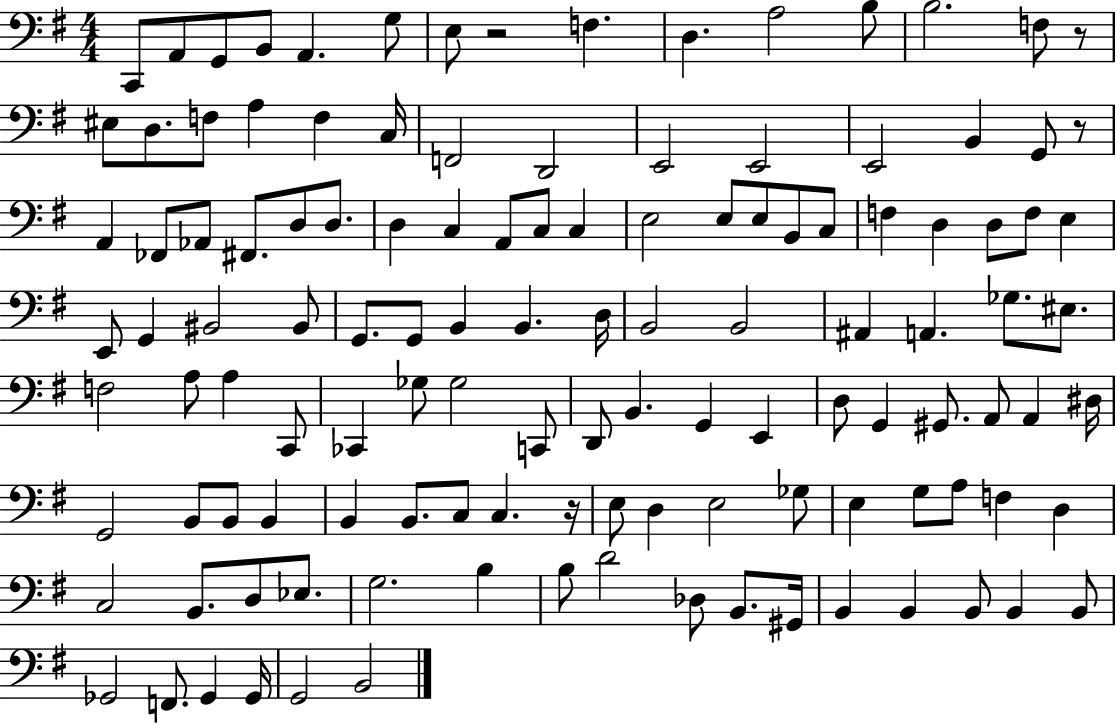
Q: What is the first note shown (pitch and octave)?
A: C2